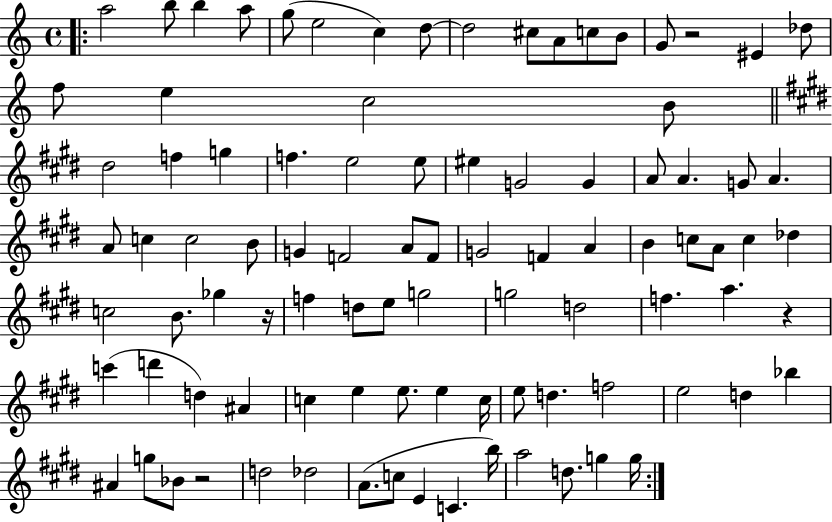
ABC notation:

X:1
T:
M:C
L:1/8
K:C
|: a4 b b2 a | (g e4 c2) d- | d4 ^c A =c B | G z4 ^E2 _d |
f e2 c4 B ||
K:E
d4 =f2 =g2 | =f3 e4 e | ^e2 =G4 =G2 | A A3 =G A3 |
A =c2 =c4 B | =G2 =F4 A =F | =G4 =F2 A2 | B2 =c A =c2 _d2 |
=c4 B3/2 _g2 z/2 | =f2 =d e =g4 | =g4 =d4 | =f3 a3 z2 |
(=c'2 =d'2 =d2) ^A2 | =c2 e2 e3/2 e2 =c/2 | e =d3 =f4 | e4 =d2 _b2 |
^A2 =g _B z4 | =d4 _d4 | (A3/2 =c E2 =C3 b/2) | a4 =d3/2 =g2 =g/2 :|